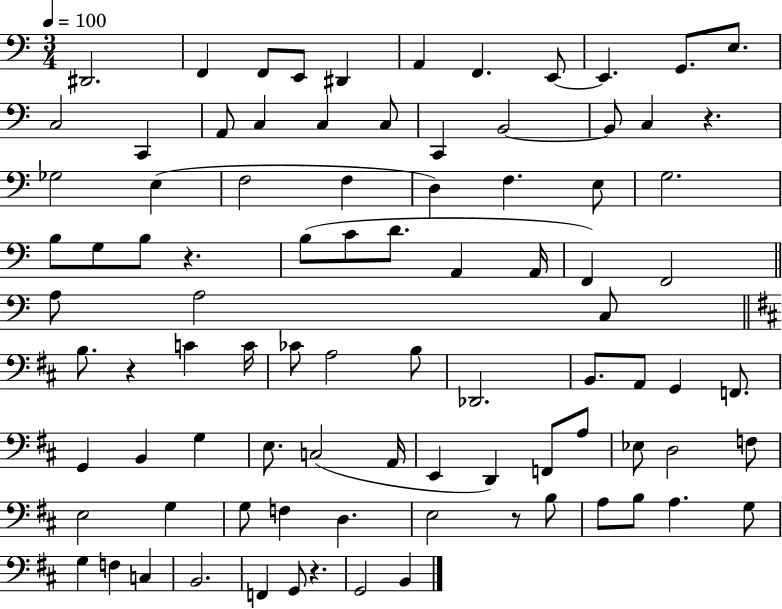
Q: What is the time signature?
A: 3/4